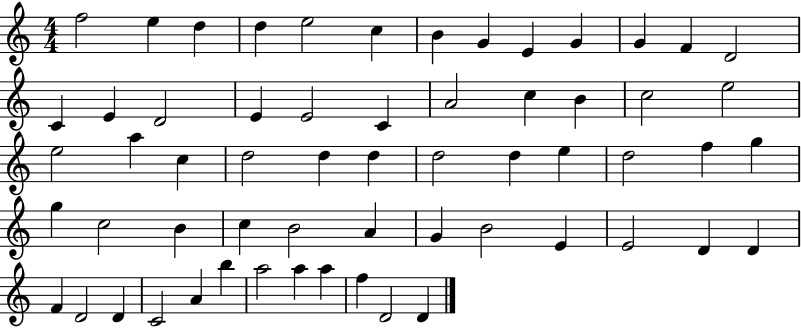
X:1
T:
M:4/4
L:1/8
K:C
f4 e2 d2 | d2 e4 c2 | B2 G2 E2 G2 | G2 F2 D4 |
C2 E2 D4 | E2 E4 C2 | A4 c2 B2 | c4 e4 |
e4 a2 c2 | d4 d2 d2 | d4 d2 e2 | d4 f2 g2 |
g2 c4 B2 | c2 B4 A2 | G2 B4 E2 | E4 D2 D2 |
F2 D4 D2 | C4 A2 b2 | a4 a2 a2 | f2 D4 D2 |]